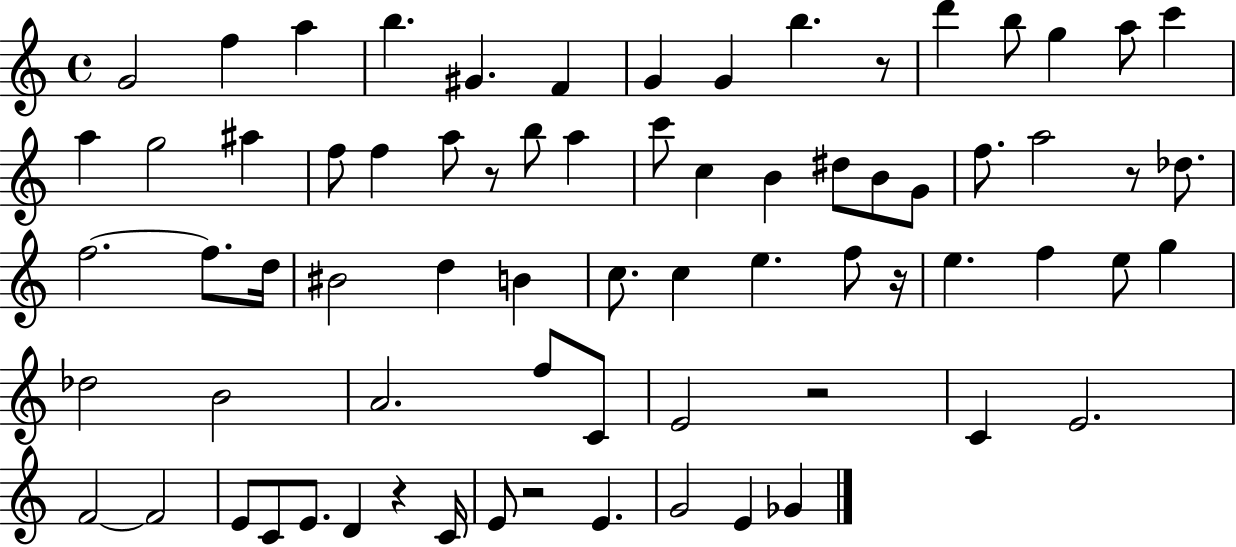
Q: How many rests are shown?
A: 7